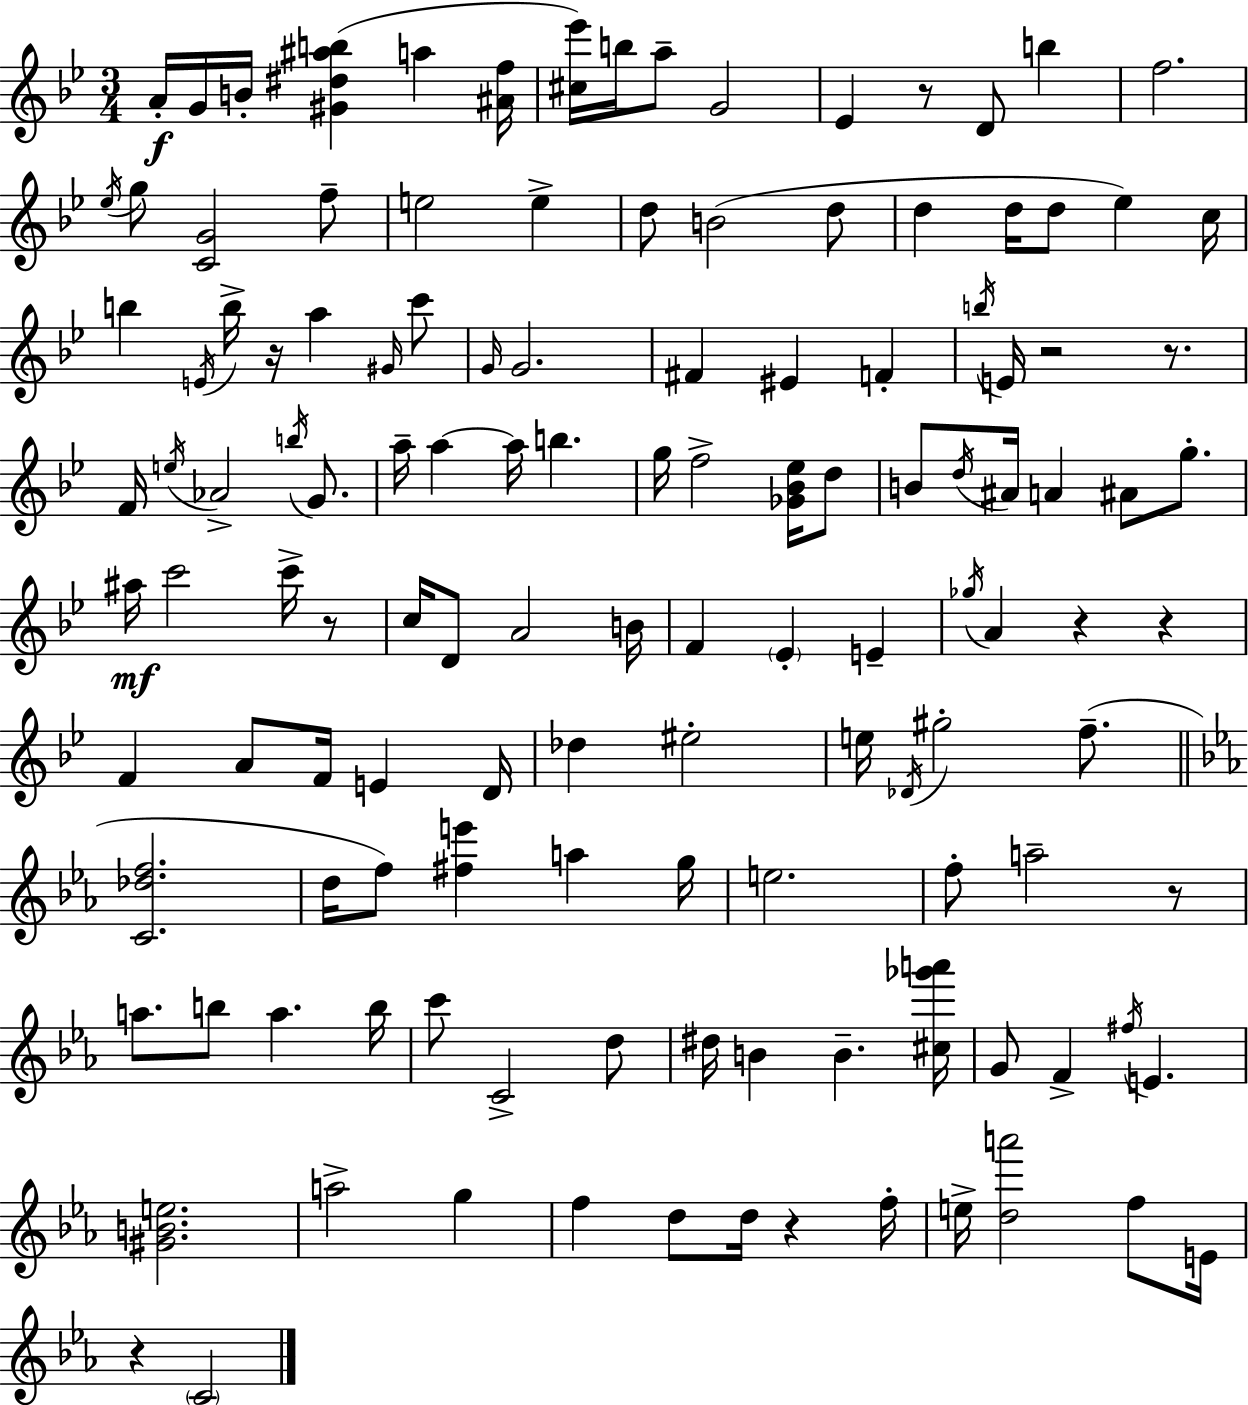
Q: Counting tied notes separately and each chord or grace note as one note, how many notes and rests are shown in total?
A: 129